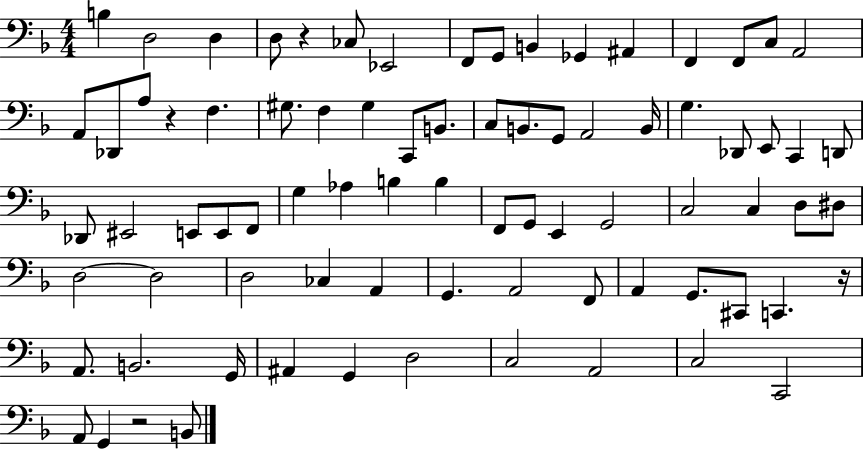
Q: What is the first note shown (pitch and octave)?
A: B3